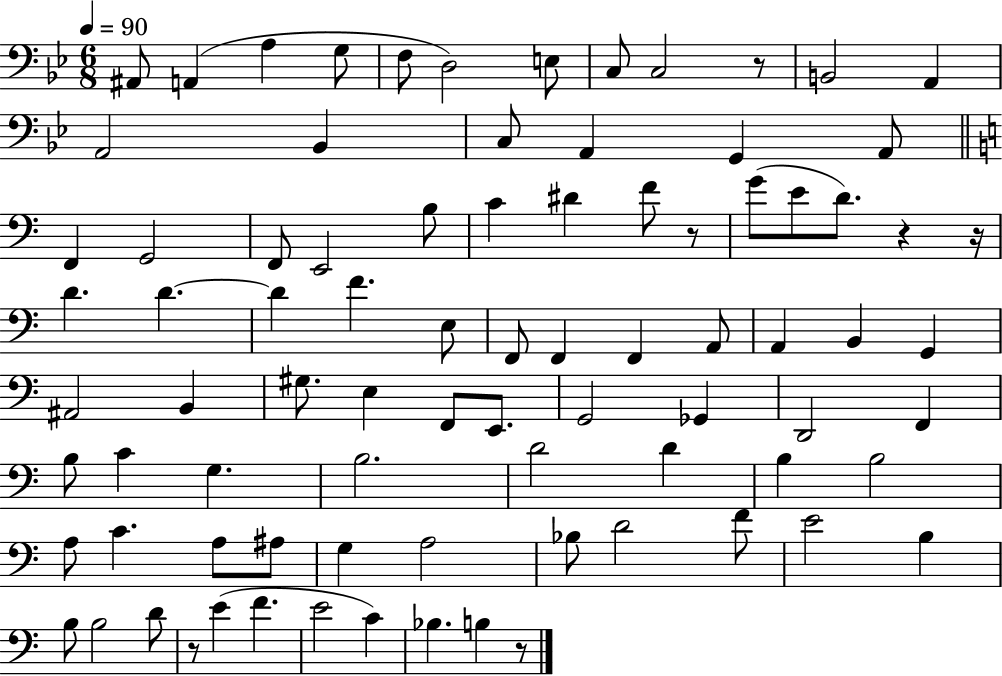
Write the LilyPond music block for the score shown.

{
  \clef bass
  \numericTimeSignature
  \time 6/8
  \key bes \major
  \tempo 4 = 90
  ais,8 a,4( a4 g8 | f8 d2) e8 | c8 c2 r8 | b,2 a,4 | \break a,2 bes,4 | c8 a,4 g,4 a,8 | \bar "||" \break \key a \minor f,4 g,2 | f,8 e,2 b8 | c'4 dis'4 f'8 r8 | g'8( e'8 d'8.) r4 r16 | \break d'4. d'4.~ | d'4 f'4. e8 | f,8 f,4 f,4 a,8 | a,4 b,4 g,4 | \break ais,2 b,4 | gis8. e4 f,8 e,8. | g,2 ges,4 | d,2 f,4 | \break b8 c'4 g4. | b2. | d'2 d'4 | b4 b2 | \break a8 c'4. a8 ais8 | g4 a2 | bes8 d'2 f'8 | e'2 b4 | \break b8 b2 d'8 | r8 e'4( f'4. | e'2 c'4) | bes4. b4 r8 | \break \bar "|."
}